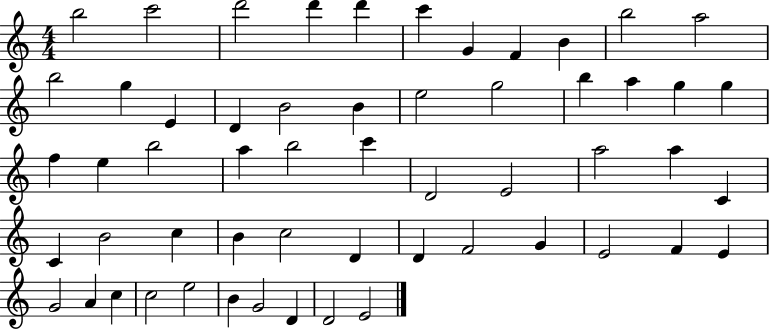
B5/h C6/h D6/h D6/q D6/q C6/q G4/q F4/q B4/q B5/h A5/h B5/h G5/q E4/q D4/q B4/h B4/q E5/h G5/h B5/q A5/q G5/q G5/q F5/q E5/q B5/h A5/q B5/h C6/q D4/h E4/h A5/h A5/q C4/q C4/q B4/h C5/q B4/q C5/h D4/q D4/q F4/h G4/q E4/h F4/q E4/q G4/h A4/q C5/q C5/h E5/h B4/q G4/h D4/q D4/h E4/h